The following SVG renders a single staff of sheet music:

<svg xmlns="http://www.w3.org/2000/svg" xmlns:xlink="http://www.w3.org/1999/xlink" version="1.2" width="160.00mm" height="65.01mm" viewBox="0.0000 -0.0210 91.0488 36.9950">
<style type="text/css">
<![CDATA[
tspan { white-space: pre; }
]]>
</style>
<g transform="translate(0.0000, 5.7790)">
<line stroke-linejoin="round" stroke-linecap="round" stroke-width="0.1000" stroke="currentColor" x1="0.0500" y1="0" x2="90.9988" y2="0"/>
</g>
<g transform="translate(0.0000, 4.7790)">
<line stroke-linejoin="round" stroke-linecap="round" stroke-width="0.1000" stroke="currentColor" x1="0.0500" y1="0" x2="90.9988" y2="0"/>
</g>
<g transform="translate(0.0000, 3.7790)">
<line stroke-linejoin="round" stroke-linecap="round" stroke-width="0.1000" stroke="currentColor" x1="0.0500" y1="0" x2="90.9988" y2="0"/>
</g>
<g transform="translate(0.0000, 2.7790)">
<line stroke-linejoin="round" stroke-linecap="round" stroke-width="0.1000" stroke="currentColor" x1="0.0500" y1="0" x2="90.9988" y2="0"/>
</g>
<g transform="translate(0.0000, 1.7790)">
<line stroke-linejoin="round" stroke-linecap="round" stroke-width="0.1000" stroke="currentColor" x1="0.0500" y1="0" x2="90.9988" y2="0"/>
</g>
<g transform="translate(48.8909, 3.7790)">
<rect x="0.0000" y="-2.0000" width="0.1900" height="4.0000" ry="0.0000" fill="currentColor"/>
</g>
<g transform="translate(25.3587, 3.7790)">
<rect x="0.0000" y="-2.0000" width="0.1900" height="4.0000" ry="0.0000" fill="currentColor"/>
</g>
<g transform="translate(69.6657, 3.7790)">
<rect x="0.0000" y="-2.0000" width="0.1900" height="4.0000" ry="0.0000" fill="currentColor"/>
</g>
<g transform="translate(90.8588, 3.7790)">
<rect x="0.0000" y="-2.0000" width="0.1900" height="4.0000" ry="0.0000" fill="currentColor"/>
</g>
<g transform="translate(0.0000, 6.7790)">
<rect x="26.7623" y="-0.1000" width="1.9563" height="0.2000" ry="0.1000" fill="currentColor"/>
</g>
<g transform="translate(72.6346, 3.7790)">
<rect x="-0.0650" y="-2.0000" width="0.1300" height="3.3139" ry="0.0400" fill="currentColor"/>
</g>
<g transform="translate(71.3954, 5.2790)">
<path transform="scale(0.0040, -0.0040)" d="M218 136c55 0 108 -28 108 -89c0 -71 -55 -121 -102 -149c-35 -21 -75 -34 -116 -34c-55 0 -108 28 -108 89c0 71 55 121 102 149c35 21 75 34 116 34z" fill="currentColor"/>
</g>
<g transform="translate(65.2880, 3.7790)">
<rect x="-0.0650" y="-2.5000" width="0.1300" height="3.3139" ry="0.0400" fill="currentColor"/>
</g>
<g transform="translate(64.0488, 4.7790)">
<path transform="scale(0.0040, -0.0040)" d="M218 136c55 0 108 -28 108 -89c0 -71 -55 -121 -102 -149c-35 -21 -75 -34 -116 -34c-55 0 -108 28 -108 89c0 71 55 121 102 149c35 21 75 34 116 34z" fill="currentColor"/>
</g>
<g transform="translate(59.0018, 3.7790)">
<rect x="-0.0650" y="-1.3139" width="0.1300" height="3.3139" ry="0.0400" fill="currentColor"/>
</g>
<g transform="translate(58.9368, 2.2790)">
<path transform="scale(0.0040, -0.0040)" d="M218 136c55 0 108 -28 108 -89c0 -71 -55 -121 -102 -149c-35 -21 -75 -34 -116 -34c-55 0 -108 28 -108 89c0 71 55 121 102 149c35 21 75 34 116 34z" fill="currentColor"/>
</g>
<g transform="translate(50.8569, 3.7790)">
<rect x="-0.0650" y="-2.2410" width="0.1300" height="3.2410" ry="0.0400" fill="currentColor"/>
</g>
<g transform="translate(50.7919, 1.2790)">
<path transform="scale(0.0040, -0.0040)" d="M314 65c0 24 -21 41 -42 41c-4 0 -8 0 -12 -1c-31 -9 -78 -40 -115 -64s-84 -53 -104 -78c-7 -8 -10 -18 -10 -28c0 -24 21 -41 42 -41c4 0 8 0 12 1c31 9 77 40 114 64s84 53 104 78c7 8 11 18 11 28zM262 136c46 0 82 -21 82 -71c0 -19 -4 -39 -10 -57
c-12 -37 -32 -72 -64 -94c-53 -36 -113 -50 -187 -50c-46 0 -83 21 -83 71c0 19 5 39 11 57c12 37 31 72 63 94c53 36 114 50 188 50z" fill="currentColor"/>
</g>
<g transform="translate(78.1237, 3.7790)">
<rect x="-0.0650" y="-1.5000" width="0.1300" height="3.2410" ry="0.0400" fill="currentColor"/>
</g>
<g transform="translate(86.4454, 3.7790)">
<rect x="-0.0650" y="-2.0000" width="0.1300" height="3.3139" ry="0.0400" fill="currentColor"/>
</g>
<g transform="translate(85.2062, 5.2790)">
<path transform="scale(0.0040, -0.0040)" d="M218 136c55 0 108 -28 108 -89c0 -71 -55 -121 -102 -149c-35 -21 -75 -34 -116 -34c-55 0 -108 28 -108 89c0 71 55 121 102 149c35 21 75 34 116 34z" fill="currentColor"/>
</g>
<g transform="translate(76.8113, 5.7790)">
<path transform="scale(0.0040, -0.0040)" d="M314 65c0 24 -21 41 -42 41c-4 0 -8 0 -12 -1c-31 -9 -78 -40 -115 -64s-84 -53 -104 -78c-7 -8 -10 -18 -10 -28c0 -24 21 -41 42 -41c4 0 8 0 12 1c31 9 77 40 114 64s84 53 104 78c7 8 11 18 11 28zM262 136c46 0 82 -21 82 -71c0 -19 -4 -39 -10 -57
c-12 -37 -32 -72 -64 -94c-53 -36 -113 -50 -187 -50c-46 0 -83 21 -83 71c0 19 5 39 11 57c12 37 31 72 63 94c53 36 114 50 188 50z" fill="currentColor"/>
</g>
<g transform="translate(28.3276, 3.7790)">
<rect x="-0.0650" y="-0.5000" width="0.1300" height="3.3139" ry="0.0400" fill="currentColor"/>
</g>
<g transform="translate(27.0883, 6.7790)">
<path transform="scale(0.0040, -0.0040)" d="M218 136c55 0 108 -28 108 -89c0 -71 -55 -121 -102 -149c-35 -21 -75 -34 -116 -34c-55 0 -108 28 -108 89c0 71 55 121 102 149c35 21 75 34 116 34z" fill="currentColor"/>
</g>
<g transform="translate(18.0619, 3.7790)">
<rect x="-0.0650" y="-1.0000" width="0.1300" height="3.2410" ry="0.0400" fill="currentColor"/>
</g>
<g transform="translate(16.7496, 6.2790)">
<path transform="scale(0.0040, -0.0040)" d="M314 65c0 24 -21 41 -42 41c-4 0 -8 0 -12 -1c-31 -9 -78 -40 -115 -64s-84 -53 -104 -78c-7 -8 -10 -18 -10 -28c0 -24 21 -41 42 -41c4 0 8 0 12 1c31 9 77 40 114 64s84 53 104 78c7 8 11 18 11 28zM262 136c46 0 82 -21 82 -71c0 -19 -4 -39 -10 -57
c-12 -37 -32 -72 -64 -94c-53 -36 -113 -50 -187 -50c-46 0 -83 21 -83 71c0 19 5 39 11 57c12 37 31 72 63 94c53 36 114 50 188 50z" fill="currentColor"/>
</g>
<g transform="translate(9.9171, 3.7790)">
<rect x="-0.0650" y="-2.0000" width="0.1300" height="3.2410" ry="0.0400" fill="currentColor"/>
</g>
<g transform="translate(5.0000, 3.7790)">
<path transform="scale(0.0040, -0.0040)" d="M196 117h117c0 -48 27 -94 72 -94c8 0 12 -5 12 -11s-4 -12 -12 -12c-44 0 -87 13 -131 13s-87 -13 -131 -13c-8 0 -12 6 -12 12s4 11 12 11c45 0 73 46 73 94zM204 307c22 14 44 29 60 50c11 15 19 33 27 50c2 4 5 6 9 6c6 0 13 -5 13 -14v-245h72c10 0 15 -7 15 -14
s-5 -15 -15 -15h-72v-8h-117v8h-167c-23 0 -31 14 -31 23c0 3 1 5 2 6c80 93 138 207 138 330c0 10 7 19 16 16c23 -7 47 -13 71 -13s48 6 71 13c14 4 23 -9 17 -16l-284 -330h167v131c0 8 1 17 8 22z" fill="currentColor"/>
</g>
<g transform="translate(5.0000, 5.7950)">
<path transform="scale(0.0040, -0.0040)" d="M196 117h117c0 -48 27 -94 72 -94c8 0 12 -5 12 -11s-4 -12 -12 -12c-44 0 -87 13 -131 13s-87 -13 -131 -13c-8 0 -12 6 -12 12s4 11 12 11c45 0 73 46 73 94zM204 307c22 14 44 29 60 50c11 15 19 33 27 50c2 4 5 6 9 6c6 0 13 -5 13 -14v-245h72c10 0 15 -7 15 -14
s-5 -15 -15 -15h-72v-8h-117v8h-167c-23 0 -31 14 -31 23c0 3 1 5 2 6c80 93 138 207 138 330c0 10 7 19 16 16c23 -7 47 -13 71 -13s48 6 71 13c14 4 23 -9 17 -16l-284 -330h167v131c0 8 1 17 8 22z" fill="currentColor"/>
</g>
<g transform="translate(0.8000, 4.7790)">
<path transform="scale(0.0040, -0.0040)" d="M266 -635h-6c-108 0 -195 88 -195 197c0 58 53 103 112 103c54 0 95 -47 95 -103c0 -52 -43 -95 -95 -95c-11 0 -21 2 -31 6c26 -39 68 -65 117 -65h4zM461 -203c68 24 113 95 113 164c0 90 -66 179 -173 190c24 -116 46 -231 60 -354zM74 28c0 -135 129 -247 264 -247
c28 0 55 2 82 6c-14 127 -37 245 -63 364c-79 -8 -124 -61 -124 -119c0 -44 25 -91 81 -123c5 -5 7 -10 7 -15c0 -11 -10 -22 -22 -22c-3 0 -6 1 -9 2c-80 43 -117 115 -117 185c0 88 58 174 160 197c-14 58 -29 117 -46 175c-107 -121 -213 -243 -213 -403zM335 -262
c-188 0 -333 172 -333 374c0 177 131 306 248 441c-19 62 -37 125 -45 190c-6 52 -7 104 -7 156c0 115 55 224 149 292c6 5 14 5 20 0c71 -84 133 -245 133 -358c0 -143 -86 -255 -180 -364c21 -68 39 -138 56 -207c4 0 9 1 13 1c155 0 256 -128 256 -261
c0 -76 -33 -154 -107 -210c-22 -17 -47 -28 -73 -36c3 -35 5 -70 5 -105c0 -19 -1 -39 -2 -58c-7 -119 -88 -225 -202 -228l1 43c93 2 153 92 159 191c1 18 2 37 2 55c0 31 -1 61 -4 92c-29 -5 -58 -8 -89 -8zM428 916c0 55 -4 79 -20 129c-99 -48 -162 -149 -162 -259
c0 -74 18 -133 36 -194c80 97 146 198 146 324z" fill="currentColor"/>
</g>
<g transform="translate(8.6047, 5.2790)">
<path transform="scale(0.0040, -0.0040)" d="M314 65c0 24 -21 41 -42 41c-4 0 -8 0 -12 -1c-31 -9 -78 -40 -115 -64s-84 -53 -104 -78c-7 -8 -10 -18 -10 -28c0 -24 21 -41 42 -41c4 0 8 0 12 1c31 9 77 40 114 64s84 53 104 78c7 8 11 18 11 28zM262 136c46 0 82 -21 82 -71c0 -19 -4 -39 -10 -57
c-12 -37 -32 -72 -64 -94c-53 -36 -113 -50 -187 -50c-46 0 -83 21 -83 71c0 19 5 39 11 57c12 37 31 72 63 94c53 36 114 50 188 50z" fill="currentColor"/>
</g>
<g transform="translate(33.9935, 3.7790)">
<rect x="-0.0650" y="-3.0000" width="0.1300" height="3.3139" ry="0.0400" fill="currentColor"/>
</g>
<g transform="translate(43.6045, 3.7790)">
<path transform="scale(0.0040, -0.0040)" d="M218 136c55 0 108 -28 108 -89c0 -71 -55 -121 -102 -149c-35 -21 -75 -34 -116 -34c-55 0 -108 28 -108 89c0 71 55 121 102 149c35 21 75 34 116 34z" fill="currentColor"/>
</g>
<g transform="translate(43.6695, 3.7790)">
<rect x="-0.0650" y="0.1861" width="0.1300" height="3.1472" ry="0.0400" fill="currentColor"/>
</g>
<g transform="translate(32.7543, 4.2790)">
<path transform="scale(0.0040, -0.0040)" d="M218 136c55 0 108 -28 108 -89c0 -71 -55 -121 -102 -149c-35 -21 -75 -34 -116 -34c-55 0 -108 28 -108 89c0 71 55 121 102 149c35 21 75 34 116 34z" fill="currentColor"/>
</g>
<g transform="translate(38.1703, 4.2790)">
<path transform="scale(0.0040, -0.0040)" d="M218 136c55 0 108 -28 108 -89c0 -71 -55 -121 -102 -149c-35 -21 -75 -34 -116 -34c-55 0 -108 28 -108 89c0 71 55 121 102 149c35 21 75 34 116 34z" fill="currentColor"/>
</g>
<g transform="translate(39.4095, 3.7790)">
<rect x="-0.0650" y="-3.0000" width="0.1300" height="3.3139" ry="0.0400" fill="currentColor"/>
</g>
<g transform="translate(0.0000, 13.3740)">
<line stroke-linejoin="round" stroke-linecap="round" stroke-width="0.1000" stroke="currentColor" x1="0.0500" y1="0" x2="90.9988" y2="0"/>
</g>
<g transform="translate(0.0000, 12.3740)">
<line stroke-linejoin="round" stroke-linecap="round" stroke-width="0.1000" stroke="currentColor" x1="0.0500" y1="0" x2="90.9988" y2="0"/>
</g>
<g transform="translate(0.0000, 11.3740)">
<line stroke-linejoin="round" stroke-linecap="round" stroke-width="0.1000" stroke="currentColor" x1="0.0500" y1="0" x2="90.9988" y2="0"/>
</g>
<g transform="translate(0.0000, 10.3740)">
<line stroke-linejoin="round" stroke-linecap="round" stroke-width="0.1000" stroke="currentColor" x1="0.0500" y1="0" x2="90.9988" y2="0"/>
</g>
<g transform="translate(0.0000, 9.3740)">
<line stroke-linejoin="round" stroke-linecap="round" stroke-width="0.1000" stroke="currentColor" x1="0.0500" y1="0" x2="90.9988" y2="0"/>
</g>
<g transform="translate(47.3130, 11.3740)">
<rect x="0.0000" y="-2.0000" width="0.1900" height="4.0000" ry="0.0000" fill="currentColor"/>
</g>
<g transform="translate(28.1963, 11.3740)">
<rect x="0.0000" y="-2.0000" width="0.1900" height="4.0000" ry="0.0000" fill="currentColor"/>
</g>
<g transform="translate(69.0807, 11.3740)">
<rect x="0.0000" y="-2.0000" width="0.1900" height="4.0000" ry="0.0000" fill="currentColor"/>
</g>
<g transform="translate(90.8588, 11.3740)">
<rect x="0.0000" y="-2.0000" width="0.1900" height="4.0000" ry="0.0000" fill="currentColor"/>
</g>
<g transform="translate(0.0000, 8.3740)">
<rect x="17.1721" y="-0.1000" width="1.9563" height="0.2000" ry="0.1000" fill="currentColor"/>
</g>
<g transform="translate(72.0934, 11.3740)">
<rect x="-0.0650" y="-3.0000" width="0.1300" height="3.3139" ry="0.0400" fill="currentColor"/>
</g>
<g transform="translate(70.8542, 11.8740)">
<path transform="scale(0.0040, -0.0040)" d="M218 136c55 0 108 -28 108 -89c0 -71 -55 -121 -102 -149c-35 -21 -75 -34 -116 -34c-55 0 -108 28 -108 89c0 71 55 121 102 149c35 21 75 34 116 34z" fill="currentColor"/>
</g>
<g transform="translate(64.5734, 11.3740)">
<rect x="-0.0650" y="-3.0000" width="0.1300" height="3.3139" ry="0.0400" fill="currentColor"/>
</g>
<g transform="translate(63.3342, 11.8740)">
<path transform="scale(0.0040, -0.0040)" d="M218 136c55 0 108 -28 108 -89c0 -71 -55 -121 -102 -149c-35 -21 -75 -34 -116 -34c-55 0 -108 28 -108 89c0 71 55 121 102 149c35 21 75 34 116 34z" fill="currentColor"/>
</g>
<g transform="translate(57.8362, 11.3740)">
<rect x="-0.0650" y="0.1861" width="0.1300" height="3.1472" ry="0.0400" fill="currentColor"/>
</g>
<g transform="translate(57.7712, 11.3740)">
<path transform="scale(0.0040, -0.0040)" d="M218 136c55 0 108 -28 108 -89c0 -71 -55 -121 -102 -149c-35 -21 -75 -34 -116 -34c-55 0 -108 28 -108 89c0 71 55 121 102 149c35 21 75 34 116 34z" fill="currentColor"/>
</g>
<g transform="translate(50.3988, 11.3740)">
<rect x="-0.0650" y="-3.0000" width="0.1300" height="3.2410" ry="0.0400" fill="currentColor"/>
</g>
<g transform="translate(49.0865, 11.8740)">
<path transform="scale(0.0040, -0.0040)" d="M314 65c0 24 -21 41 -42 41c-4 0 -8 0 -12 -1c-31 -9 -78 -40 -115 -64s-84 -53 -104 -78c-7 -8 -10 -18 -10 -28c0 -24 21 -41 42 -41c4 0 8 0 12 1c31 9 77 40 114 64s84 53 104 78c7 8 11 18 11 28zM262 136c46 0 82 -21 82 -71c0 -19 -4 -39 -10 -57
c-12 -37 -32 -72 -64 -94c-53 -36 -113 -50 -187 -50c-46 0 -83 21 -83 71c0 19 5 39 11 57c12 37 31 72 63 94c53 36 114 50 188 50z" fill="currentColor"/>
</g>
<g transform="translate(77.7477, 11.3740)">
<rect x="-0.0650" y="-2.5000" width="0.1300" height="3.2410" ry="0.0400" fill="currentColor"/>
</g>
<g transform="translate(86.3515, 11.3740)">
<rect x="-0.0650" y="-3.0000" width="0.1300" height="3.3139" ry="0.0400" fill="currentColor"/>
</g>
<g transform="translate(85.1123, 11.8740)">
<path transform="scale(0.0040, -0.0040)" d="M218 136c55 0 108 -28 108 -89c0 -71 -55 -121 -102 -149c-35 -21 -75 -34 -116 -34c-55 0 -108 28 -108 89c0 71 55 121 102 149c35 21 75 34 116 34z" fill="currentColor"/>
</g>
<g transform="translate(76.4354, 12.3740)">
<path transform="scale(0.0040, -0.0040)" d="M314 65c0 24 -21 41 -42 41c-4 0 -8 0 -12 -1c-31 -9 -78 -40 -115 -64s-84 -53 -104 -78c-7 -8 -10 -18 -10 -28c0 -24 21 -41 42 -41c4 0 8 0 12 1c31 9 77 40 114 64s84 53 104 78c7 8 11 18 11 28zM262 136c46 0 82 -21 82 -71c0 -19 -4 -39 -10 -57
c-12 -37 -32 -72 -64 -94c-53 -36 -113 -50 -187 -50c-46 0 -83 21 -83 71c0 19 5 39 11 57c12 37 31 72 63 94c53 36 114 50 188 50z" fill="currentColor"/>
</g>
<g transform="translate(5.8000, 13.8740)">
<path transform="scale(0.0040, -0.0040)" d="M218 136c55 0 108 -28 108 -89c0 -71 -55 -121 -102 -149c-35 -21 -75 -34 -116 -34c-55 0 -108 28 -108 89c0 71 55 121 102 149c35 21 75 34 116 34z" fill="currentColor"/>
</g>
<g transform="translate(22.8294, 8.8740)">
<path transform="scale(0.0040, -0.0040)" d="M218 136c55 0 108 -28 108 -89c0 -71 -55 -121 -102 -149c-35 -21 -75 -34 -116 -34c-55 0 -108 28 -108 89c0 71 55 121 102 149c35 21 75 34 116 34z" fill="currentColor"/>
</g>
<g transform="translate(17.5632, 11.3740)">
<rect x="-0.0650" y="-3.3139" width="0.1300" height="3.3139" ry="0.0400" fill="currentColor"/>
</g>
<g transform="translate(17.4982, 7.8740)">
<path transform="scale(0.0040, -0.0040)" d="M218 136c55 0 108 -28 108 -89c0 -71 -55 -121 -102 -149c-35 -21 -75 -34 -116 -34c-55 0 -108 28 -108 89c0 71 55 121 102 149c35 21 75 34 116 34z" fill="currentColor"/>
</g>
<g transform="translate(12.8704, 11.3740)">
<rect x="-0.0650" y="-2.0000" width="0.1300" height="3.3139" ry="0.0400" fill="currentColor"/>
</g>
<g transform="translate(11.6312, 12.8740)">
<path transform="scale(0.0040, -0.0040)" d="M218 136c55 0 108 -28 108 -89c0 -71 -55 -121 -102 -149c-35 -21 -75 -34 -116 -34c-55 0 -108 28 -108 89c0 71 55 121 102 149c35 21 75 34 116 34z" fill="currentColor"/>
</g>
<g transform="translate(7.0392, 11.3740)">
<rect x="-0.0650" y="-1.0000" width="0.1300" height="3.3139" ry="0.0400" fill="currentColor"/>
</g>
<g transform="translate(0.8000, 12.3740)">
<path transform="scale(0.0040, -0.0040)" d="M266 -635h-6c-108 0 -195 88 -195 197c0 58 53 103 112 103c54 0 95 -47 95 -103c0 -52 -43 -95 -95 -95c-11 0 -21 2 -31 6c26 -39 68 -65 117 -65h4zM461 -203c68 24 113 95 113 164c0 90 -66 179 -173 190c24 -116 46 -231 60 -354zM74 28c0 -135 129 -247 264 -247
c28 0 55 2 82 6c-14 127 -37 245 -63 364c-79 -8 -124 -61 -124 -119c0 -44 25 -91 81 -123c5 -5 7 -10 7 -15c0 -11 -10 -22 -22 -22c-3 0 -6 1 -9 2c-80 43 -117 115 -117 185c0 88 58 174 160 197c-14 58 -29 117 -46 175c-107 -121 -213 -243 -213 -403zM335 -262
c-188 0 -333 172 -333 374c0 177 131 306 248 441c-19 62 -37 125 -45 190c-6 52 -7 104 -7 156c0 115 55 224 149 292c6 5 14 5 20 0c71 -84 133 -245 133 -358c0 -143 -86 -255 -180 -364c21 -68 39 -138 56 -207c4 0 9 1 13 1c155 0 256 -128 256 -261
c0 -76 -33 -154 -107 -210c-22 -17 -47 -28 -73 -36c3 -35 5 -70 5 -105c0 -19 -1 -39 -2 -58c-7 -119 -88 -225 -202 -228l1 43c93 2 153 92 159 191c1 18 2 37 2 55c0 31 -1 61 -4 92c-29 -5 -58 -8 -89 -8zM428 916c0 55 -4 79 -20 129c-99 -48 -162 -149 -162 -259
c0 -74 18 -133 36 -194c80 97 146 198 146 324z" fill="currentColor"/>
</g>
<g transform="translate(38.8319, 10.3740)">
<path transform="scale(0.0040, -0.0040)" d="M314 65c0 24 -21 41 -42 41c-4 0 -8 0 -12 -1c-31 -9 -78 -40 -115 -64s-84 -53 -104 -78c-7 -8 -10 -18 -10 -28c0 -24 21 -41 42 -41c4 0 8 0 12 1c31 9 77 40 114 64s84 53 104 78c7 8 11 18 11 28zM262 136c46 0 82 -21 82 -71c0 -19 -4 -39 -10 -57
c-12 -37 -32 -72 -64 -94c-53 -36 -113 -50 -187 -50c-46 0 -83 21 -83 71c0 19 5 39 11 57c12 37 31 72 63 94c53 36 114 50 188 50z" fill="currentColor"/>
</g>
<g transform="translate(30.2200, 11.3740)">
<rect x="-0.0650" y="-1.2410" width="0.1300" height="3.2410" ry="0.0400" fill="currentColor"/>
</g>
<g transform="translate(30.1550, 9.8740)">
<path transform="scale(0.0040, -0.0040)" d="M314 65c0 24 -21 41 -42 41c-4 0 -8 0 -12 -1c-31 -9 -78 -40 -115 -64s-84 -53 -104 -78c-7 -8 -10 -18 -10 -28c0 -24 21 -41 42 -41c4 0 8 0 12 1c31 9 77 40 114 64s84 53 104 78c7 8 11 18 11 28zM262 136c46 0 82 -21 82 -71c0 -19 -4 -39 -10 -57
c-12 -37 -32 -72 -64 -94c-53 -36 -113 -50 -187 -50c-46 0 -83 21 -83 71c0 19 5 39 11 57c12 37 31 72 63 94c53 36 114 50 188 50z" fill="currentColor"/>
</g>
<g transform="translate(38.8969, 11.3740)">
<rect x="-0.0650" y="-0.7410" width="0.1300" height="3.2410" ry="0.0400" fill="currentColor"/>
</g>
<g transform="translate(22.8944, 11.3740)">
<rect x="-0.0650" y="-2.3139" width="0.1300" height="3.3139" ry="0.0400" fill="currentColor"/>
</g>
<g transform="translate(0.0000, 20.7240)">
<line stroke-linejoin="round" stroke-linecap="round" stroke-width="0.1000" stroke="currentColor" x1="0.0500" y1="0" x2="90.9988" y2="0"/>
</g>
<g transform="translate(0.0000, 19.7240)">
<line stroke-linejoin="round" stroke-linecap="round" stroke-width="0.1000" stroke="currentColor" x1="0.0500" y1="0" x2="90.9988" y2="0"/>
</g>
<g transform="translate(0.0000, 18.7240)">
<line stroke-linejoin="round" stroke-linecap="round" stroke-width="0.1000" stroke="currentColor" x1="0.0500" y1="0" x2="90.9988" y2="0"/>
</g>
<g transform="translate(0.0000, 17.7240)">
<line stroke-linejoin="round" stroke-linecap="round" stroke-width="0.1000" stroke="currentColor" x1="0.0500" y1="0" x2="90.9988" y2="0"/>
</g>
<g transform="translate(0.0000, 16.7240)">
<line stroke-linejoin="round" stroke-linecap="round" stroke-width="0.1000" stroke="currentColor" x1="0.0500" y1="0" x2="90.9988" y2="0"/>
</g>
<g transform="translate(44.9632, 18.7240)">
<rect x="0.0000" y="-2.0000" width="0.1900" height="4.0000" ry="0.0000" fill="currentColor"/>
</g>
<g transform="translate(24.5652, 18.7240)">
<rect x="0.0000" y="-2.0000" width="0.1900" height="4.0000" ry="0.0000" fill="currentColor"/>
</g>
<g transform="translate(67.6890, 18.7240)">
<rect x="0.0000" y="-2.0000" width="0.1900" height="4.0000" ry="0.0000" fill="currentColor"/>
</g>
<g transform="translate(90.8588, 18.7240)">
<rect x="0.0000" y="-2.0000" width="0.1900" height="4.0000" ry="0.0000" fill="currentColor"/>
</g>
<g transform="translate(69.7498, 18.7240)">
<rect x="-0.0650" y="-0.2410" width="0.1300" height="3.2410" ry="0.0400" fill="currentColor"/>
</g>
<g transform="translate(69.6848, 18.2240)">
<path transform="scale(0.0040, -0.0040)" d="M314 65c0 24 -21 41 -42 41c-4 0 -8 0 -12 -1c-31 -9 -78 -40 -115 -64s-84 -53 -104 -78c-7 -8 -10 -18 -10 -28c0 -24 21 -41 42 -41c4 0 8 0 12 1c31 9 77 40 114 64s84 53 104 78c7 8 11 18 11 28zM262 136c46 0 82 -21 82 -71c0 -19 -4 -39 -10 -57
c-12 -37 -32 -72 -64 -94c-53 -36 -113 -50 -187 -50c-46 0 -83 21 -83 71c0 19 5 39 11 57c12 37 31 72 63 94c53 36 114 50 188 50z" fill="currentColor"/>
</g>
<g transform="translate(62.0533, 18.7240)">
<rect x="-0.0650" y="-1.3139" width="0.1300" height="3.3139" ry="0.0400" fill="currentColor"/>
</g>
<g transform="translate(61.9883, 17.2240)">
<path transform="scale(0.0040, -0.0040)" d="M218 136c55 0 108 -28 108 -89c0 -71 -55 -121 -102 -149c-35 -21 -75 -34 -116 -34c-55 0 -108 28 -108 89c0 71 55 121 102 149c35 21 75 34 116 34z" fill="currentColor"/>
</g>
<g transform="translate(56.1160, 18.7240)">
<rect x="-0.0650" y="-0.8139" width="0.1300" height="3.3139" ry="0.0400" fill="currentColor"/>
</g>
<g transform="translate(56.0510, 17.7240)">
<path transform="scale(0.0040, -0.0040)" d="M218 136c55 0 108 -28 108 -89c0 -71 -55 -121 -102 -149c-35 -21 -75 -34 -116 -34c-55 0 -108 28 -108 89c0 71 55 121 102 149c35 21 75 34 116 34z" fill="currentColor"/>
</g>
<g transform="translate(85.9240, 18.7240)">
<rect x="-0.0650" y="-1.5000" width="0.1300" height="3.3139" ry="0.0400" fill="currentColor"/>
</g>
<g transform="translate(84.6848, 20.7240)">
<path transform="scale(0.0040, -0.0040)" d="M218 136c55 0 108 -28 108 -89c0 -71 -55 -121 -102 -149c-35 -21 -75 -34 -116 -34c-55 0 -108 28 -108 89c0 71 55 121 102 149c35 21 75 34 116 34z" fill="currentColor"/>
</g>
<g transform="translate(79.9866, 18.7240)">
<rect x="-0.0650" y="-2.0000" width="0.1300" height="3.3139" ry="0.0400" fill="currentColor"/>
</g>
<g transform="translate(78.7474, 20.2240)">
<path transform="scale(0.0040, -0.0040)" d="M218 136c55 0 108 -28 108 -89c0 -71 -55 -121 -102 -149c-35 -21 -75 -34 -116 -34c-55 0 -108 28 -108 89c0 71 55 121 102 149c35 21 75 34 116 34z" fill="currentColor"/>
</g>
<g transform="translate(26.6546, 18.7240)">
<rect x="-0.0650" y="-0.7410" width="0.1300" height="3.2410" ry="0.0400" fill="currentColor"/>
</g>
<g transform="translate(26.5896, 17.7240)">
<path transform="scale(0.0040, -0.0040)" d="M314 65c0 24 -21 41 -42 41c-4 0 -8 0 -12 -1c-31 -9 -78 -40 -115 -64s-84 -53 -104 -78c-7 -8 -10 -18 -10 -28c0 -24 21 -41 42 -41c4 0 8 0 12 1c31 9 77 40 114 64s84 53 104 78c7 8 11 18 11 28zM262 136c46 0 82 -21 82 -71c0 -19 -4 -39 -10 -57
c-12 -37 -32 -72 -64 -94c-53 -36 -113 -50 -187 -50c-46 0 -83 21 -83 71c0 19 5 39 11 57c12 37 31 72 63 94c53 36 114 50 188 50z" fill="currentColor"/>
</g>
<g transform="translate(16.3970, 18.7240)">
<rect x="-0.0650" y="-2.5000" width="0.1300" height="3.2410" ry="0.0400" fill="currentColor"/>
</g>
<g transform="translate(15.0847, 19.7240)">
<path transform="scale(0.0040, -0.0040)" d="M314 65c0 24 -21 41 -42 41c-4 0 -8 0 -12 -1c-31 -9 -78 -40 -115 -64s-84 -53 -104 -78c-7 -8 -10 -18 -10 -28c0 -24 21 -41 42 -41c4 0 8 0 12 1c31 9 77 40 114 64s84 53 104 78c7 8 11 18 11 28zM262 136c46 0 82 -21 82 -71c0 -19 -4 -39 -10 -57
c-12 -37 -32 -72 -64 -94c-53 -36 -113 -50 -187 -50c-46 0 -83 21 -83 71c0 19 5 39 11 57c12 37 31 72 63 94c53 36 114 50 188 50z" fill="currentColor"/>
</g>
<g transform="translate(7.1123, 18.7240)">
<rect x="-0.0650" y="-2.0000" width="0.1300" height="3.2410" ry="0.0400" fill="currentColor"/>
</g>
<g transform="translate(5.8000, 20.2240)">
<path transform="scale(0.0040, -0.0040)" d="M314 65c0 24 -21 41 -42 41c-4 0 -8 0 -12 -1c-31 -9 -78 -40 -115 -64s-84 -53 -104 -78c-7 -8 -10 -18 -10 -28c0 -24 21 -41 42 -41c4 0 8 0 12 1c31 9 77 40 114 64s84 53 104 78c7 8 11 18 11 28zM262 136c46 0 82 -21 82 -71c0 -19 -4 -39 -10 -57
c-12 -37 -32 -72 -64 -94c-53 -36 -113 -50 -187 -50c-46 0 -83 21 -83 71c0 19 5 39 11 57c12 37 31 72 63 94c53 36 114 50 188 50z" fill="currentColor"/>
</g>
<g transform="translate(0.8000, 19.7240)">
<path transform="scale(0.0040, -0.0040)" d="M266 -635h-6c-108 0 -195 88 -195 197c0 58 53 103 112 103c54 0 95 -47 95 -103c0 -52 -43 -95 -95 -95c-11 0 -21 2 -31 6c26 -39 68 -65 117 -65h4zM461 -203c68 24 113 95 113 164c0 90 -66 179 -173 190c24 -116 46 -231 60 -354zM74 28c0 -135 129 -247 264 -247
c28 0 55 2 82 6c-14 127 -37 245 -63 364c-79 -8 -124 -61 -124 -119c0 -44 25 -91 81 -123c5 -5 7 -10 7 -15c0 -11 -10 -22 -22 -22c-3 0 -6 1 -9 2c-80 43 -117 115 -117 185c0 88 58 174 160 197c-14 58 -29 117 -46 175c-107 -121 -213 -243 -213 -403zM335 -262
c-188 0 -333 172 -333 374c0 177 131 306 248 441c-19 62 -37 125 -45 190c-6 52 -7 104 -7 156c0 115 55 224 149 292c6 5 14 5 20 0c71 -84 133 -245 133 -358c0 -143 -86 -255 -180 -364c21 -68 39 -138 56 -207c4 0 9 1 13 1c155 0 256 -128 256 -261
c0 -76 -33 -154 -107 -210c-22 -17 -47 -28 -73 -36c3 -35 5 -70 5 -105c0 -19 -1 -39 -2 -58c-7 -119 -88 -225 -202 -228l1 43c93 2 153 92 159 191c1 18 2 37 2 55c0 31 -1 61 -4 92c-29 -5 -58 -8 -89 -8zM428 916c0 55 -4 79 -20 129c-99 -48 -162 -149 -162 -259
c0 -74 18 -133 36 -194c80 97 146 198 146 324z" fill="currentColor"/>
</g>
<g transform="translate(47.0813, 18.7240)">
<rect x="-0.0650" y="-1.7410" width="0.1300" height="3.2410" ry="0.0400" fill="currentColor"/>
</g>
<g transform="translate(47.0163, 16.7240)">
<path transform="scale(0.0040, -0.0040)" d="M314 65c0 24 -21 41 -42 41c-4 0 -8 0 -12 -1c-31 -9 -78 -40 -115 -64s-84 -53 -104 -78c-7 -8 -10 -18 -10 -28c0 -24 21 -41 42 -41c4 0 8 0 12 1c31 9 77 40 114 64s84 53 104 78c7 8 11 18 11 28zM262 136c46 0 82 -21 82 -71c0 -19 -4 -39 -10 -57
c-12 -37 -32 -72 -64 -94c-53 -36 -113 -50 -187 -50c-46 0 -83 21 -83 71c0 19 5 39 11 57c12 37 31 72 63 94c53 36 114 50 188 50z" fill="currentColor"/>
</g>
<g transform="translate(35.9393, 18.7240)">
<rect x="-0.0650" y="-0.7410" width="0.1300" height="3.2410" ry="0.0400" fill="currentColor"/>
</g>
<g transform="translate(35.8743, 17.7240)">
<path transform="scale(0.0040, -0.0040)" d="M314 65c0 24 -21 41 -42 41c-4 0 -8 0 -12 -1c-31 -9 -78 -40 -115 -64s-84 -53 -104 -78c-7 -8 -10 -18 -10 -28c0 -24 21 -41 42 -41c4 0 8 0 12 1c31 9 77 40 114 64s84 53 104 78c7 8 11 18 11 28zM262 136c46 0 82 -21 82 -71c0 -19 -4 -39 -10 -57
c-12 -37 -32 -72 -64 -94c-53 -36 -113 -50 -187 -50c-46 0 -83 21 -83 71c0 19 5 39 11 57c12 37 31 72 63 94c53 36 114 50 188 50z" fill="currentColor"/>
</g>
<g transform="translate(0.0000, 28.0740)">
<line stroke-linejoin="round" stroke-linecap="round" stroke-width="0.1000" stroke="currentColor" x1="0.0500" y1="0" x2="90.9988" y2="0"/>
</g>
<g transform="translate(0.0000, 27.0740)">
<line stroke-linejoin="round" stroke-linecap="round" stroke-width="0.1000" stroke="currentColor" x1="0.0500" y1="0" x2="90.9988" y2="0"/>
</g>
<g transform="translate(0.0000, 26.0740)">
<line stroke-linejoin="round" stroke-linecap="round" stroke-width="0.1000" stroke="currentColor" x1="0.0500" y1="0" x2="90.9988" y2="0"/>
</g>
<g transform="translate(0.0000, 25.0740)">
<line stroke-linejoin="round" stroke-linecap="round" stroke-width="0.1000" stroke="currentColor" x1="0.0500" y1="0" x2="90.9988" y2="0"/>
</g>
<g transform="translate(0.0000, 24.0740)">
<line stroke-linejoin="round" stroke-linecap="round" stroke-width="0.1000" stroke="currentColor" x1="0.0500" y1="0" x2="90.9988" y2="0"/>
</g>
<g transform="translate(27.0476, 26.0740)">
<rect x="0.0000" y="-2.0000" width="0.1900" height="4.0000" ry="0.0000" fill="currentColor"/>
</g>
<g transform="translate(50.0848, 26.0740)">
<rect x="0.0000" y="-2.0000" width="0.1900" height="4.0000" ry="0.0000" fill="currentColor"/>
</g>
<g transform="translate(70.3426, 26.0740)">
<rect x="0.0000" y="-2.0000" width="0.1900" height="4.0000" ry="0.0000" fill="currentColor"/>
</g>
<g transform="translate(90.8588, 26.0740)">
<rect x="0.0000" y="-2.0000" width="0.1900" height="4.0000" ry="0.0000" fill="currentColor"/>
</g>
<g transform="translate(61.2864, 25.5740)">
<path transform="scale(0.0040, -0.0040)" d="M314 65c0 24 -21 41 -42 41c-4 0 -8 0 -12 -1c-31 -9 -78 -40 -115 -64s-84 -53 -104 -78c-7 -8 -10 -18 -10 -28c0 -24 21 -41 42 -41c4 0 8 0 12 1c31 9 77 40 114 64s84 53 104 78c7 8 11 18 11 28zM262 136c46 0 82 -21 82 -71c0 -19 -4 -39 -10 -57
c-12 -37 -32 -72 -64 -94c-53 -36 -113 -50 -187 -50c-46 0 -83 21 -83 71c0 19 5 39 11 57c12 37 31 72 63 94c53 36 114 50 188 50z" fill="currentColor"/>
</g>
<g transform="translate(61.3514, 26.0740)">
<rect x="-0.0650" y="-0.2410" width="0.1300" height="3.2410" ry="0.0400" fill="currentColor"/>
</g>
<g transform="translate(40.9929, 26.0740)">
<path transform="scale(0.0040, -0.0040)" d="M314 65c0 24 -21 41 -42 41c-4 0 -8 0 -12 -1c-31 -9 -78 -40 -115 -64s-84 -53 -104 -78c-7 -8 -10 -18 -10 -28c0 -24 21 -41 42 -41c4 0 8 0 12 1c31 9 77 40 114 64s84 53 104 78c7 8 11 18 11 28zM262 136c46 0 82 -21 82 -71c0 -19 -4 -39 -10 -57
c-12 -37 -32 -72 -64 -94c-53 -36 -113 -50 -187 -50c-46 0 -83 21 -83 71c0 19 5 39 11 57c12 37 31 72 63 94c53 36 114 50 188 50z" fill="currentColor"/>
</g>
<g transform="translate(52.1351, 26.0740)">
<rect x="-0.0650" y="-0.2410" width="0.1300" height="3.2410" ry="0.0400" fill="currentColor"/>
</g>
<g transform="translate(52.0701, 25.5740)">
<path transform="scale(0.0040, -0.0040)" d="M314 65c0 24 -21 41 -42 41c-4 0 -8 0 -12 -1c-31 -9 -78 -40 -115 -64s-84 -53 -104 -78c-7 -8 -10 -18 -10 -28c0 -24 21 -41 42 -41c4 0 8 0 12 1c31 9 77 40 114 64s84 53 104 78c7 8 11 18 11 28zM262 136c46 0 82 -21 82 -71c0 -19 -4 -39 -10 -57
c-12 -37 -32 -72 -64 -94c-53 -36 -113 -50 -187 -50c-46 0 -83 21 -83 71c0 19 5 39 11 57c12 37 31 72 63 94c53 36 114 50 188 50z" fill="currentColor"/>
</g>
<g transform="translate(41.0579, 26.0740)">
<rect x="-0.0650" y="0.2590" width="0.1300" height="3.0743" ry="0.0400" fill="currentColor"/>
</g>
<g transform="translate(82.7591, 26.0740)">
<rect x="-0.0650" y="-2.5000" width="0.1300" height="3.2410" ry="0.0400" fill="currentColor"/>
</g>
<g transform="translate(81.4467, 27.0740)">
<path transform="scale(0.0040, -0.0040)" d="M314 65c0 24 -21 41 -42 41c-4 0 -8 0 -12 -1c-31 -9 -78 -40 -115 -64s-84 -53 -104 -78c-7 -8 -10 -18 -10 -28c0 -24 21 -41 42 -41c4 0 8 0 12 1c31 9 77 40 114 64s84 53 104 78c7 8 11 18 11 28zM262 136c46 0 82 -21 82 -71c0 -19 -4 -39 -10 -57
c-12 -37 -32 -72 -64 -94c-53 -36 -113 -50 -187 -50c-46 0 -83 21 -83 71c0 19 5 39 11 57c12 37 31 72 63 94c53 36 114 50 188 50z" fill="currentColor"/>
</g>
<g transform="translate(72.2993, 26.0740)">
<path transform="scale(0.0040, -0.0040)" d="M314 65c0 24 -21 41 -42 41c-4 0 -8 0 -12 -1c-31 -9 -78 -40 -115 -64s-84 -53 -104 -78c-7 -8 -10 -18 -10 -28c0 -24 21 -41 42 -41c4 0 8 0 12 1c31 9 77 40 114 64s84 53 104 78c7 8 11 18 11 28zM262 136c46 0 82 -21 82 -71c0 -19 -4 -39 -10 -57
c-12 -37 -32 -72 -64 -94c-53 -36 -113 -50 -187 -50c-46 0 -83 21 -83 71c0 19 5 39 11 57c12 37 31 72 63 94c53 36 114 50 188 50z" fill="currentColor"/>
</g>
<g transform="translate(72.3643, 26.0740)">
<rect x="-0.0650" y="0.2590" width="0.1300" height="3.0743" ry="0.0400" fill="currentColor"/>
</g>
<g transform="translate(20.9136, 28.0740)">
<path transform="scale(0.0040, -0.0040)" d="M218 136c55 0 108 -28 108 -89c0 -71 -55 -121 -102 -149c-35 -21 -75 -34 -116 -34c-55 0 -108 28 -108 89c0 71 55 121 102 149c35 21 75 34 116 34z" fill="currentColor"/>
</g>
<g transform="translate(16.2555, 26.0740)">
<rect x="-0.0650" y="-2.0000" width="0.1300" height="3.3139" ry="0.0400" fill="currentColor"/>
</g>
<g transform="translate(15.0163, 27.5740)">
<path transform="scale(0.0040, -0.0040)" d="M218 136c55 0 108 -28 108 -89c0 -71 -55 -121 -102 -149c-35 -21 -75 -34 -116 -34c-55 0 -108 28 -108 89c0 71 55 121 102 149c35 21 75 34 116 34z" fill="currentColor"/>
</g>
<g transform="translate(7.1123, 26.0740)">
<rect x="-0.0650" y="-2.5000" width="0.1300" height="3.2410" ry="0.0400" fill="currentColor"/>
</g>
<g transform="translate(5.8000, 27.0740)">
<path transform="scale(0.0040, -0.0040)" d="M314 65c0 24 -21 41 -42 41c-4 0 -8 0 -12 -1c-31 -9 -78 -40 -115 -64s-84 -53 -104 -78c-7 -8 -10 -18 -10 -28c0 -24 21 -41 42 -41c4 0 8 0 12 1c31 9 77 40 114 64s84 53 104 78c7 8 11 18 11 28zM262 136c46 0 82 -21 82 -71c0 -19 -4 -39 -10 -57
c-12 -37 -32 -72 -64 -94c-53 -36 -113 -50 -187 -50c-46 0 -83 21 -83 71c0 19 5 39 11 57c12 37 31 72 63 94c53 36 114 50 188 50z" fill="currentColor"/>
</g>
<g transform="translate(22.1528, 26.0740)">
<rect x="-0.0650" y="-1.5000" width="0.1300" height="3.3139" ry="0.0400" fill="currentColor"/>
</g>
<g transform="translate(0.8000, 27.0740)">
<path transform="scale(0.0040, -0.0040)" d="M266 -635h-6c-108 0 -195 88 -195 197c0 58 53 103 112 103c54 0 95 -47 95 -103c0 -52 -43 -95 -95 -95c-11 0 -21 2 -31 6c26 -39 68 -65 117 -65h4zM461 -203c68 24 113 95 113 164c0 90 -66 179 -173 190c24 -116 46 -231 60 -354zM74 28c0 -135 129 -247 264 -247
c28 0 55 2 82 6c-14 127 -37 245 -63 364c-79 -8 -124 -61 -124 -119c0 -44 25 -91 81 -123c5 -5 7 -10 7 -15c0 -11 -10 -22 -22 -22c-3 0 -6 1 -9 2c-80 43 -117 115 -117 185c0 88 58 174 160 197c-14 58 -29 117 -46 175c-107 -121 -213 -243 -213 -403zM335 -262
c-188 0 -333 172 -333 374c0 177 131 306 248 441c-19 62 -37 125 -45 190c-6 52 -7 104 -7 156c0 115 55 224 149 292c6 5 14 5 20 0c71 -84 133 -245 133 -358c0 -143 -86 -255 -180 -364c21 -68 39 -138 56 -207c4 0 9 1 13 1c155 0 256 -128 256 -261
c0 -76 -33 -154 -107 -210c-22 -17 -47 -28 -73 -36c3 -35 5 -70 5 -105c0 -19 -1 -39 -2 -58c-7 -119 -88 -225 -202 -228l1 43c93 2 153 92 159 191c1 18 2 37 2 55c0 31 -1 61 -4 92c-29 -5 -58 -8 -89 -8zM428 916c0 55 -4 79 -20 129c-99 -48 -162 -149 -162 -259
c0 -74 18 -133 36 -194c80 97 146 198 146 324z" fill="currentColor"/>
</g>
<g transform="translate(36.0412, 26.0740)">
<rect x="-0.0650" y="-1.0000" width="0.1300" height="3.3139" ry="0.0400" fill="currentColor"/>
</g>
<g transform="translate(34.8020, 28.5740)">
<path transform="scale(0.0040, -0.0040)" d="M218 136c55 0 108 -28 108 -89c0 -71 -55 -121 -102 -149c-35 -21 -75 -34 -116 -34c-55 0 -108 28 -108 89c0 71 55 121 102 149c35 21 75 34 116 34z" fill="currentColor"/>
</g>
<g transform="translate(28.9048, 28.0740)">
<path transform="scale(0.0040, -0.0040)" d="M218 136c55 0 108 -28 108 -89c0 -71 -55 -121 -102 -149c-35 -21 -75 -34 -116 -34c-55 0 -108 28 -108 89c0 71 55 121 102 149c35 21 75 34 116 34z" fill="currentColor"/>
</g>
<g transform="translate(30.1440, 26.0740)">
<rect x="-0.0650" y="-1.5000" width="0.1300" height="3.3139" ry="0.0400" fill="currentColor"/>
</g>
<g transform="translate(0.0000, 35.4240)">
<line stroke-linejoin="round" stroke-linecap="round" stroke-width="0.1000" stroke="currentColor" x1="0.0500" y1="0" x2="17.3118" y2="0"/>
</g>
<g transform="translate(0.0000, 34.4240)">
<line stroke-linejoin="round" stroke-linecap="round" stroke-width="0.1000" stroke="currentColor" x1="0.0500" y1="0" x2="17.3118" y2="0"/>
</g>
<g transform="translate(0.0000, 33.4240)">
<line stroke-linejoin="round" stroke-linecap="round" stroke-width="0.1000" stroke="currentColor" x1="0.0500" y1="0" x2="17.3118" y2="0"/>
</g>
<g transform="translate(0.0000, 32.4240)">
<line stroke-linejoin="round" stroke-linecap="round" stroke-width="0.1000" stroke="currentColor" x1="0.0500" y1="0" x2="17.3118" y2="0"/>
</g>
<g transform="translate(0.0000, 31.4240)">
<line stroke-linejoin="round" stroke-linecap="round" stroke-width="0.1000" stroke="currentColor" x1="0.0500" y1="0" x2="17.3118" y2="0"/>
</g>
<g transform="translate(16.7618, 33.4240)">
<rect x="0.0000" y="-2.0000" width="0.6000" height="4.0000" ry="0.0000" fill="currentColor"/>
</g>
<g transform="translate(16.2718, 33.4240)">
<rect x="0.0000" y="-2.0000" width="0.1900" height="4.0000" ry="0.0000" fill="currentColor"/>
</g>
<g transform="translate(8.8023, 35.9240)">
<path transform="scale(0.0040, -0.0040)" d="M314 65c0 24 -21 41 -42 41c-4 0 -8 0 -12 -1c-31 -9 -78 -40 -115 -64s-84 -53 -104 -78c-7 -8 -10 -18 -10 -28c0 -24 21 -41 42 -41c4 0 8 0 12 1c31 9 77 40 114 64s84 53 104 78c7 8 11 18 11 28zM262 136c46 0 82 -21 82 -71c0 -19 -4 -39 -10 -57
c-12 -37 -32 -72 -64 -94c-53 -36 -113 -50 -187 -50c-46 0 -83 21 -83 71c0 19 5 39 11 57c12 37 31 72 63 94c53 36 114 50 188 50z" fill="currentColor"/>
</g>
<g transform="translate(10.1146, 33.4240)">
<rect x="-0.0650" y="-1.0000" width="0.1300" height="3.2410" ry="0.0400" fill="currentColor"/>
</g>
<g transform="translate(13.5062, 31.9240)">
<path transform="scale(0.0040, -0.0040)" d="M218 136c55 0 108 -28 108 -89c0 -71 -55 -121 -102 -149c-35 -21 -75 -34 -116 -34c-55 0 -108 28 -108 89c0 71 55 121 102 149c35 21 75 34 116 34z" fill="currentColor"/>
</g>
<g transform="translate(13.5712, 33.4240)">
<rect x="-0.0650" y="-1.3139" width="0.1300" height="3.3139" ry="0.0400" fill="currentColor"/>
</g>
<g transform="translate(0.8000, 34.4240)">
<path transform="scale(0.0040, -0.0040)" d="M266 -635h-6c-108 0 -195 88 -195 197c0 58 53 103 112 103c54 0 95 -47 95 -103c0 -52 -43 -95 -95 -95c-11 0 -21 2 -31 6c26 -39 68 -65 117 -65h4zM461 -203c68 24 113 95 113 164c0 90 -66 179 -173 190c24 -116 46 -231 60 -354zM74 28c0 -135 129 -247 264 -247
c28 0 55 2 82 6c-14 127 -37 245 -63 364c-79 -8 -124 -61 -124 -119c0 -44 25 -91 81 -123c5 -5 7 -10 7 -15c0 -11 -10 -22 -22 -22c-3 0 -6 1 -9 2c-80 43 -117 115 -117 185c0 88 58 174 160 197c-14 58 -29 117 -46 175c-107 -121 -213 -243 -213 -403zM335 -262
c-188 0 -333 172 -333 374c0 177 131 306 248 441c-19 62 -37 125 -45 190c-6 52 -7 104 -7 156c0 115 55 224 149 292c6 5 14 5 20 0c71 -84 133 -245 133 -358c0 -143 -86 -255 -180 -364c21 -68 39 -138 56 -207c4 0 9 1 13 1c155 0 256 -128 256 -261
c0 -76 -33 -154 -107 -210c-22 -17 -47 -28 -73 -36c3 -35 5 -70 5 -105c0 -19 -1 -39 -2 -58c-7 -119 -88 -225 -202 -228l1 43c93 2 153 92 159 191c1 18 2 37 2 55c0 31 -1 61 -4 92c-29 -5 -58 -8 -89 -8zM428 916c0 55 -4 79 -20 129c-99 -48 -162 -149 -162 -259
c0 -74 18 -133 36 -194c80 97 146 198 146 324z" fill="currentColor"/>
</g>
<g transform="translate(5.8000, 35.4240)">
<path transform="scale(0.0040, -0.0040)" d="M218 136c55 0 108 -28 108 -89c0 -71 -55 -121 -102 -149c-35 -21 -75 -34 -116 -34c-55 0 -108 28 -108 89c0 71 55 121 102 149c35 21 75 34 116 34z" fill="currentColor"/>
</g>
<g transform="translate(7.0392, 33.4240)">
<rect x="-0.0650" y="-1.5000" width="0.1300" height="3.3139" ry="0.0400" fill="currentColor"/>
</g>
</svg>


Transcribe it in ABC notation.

X:1
T:
M:4/4
L:1/8
K:C
F4 D4 | C2 A2 A2 B2 | g4 e2 G2 | F2 E4 F2 |
D2 F2 b2 g2 | e4 d4 | A4 B2 A2 | A2 G4 A2 |
F4 G4 | d4 d4 | f4 d2 e2 | c4 F2 E2 |
G4 F2 E2 | E2 D2 B4 | c4 c4 | B4 G4 |
E2 D4 e2 |]